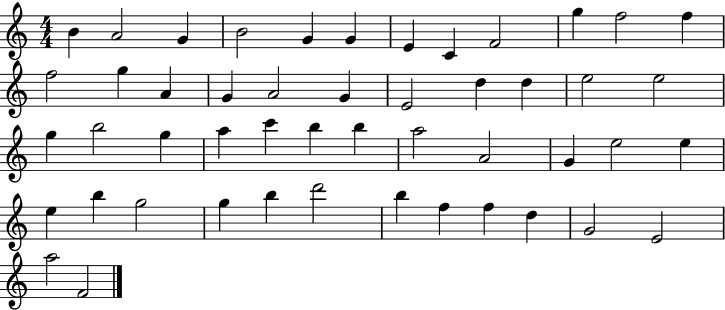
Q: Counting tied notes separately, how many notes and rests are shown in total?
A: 49